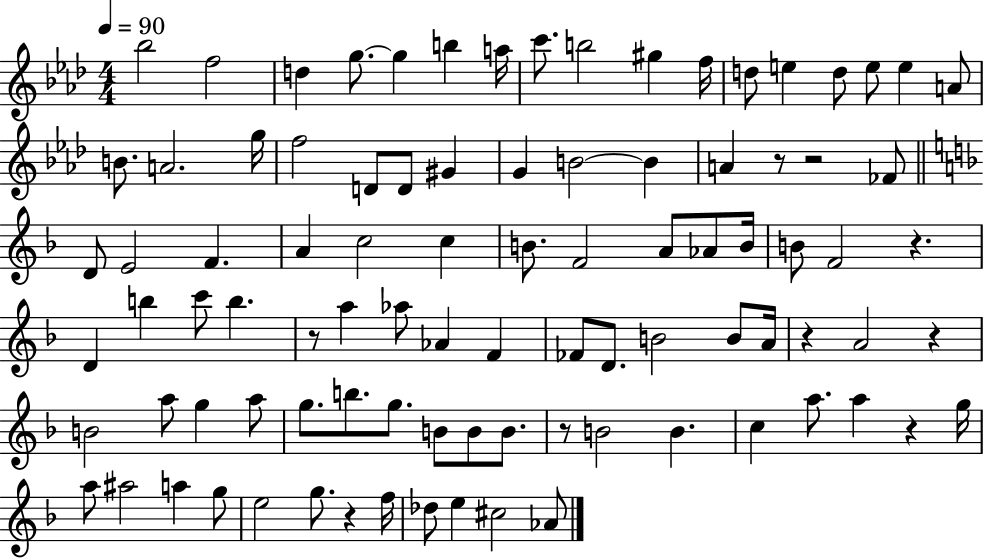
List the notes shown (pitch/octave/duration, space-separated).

Bb5/h F5/h D5/q G5/e. G5/q B5/q A5/s C6/e. B5/h G#5/q F5/s D5/e E5/q D5/e E5/e E5/q A4/e B4/e. A4/h. G5/s F5/h D4/e D4/e G#4/q G4/q B4/h B4/q A4/q R/e R/h Fb4/e D4/e E4/h F4/q. A4/q C5/h C5/q B4/e. F4/h A4/e Ab4/e B4/s B4/e F4/h R/q. D4/q B5/q C6/e B5/q. R/e A5/q Ab5/e Ab4/q F4/q Fb4/e D4/e. B4/h B4/e A4/s R/q A4/h R/q B4/h A5/e G5/q A5/e G5/e. B5/e. G5/e. B4/e B4/e B4/e. R/e B4/h B4/q. C5/q A5/e. A5/q R/q G5/s A5/e A#5/h A5/q G5/e E5/h G5/e. R/q F5/s Db5/e E5/q C#5/h Ab4/e